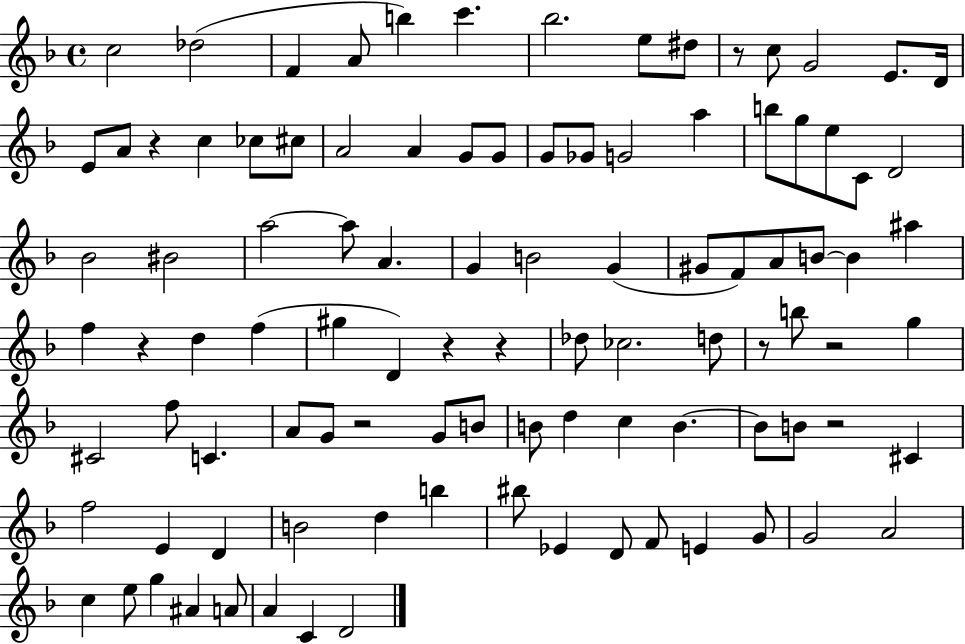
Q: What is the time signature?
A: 4/4